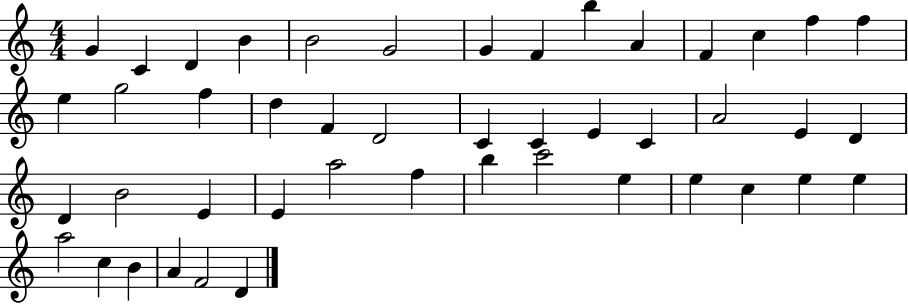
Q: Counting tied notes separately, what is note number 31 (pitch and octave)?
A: E4